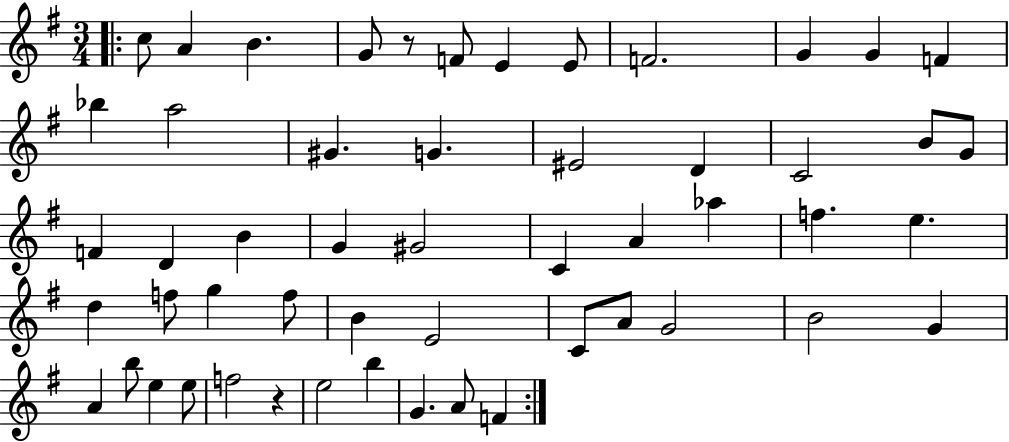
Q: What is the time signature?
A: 3/4